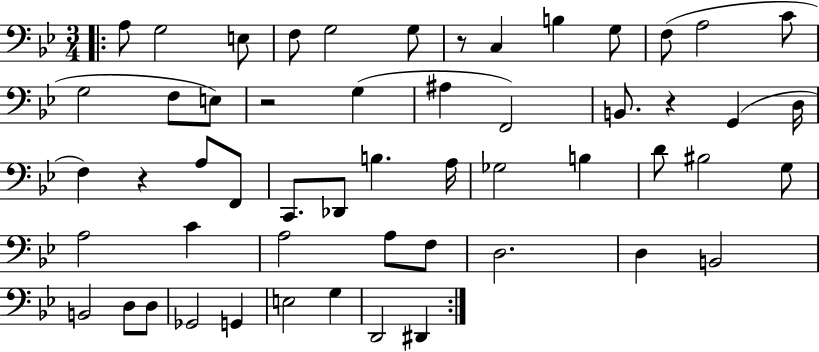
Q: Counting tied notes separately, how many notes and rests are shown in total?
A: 54